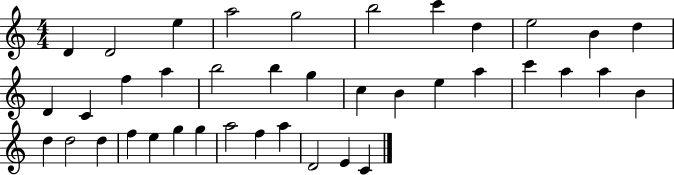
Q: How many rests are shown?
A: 0